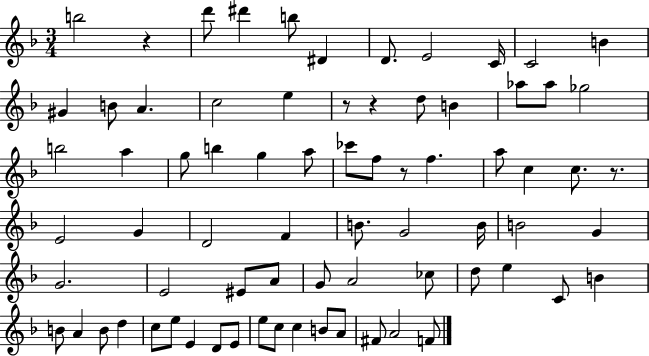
X:1
T:
M:3/4
L:1/8
K:F
=b4 z2 | d' ^d'2 =b ^D2 | D3/2 E4 C/2 | C4 =B2 |
^G2 =B A3 | c4 e2 | z z2 d =B2 | _a _a _g4 |
=b4 a2 | g =b2 g2 a | _c' f z f3 | a c2 c3/2 z3/2 |
E4 G2 | D4 F2 | =B3/2 G4 =B/2 | =B4 G2 |
G6 | E4 ^E A | G A4 _c | d e2 C =B2 |
=B A2 =B d2 | c e E2 D E | e c c2 =B A | ^F A4 =F |]